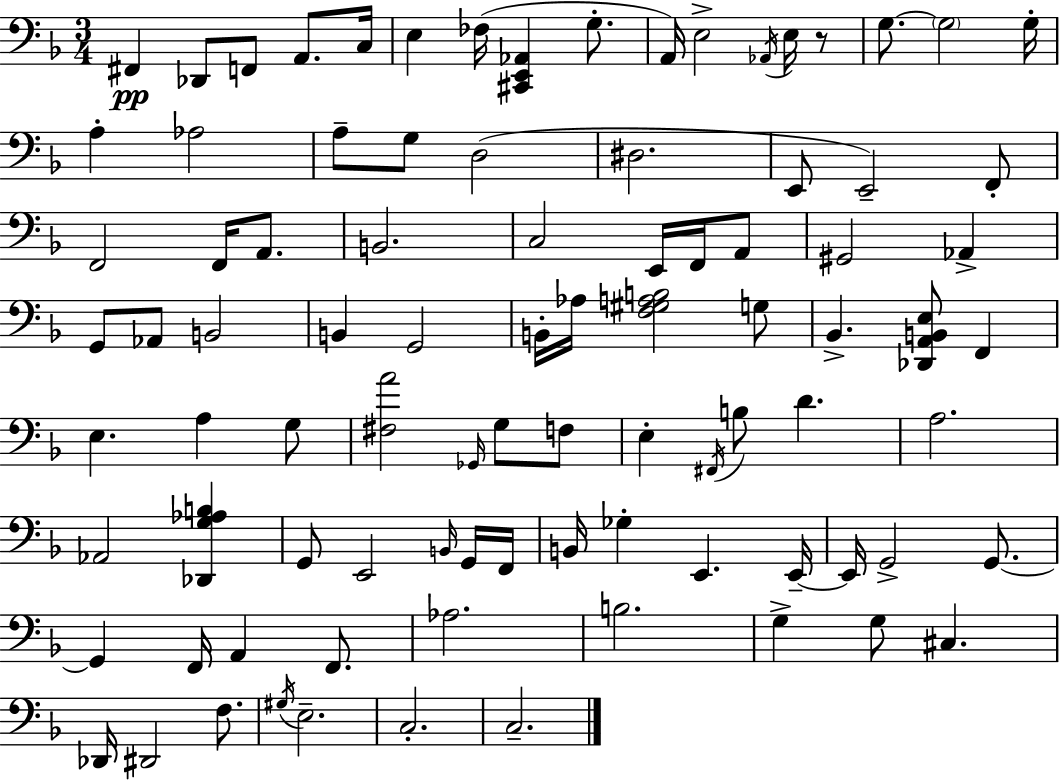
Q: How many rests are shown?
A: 1